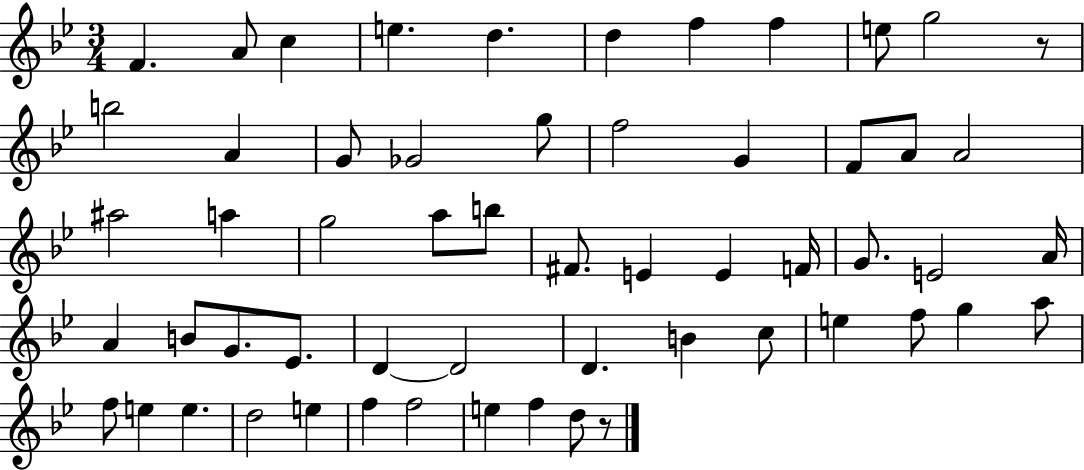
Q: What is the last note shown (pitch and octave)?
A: D5